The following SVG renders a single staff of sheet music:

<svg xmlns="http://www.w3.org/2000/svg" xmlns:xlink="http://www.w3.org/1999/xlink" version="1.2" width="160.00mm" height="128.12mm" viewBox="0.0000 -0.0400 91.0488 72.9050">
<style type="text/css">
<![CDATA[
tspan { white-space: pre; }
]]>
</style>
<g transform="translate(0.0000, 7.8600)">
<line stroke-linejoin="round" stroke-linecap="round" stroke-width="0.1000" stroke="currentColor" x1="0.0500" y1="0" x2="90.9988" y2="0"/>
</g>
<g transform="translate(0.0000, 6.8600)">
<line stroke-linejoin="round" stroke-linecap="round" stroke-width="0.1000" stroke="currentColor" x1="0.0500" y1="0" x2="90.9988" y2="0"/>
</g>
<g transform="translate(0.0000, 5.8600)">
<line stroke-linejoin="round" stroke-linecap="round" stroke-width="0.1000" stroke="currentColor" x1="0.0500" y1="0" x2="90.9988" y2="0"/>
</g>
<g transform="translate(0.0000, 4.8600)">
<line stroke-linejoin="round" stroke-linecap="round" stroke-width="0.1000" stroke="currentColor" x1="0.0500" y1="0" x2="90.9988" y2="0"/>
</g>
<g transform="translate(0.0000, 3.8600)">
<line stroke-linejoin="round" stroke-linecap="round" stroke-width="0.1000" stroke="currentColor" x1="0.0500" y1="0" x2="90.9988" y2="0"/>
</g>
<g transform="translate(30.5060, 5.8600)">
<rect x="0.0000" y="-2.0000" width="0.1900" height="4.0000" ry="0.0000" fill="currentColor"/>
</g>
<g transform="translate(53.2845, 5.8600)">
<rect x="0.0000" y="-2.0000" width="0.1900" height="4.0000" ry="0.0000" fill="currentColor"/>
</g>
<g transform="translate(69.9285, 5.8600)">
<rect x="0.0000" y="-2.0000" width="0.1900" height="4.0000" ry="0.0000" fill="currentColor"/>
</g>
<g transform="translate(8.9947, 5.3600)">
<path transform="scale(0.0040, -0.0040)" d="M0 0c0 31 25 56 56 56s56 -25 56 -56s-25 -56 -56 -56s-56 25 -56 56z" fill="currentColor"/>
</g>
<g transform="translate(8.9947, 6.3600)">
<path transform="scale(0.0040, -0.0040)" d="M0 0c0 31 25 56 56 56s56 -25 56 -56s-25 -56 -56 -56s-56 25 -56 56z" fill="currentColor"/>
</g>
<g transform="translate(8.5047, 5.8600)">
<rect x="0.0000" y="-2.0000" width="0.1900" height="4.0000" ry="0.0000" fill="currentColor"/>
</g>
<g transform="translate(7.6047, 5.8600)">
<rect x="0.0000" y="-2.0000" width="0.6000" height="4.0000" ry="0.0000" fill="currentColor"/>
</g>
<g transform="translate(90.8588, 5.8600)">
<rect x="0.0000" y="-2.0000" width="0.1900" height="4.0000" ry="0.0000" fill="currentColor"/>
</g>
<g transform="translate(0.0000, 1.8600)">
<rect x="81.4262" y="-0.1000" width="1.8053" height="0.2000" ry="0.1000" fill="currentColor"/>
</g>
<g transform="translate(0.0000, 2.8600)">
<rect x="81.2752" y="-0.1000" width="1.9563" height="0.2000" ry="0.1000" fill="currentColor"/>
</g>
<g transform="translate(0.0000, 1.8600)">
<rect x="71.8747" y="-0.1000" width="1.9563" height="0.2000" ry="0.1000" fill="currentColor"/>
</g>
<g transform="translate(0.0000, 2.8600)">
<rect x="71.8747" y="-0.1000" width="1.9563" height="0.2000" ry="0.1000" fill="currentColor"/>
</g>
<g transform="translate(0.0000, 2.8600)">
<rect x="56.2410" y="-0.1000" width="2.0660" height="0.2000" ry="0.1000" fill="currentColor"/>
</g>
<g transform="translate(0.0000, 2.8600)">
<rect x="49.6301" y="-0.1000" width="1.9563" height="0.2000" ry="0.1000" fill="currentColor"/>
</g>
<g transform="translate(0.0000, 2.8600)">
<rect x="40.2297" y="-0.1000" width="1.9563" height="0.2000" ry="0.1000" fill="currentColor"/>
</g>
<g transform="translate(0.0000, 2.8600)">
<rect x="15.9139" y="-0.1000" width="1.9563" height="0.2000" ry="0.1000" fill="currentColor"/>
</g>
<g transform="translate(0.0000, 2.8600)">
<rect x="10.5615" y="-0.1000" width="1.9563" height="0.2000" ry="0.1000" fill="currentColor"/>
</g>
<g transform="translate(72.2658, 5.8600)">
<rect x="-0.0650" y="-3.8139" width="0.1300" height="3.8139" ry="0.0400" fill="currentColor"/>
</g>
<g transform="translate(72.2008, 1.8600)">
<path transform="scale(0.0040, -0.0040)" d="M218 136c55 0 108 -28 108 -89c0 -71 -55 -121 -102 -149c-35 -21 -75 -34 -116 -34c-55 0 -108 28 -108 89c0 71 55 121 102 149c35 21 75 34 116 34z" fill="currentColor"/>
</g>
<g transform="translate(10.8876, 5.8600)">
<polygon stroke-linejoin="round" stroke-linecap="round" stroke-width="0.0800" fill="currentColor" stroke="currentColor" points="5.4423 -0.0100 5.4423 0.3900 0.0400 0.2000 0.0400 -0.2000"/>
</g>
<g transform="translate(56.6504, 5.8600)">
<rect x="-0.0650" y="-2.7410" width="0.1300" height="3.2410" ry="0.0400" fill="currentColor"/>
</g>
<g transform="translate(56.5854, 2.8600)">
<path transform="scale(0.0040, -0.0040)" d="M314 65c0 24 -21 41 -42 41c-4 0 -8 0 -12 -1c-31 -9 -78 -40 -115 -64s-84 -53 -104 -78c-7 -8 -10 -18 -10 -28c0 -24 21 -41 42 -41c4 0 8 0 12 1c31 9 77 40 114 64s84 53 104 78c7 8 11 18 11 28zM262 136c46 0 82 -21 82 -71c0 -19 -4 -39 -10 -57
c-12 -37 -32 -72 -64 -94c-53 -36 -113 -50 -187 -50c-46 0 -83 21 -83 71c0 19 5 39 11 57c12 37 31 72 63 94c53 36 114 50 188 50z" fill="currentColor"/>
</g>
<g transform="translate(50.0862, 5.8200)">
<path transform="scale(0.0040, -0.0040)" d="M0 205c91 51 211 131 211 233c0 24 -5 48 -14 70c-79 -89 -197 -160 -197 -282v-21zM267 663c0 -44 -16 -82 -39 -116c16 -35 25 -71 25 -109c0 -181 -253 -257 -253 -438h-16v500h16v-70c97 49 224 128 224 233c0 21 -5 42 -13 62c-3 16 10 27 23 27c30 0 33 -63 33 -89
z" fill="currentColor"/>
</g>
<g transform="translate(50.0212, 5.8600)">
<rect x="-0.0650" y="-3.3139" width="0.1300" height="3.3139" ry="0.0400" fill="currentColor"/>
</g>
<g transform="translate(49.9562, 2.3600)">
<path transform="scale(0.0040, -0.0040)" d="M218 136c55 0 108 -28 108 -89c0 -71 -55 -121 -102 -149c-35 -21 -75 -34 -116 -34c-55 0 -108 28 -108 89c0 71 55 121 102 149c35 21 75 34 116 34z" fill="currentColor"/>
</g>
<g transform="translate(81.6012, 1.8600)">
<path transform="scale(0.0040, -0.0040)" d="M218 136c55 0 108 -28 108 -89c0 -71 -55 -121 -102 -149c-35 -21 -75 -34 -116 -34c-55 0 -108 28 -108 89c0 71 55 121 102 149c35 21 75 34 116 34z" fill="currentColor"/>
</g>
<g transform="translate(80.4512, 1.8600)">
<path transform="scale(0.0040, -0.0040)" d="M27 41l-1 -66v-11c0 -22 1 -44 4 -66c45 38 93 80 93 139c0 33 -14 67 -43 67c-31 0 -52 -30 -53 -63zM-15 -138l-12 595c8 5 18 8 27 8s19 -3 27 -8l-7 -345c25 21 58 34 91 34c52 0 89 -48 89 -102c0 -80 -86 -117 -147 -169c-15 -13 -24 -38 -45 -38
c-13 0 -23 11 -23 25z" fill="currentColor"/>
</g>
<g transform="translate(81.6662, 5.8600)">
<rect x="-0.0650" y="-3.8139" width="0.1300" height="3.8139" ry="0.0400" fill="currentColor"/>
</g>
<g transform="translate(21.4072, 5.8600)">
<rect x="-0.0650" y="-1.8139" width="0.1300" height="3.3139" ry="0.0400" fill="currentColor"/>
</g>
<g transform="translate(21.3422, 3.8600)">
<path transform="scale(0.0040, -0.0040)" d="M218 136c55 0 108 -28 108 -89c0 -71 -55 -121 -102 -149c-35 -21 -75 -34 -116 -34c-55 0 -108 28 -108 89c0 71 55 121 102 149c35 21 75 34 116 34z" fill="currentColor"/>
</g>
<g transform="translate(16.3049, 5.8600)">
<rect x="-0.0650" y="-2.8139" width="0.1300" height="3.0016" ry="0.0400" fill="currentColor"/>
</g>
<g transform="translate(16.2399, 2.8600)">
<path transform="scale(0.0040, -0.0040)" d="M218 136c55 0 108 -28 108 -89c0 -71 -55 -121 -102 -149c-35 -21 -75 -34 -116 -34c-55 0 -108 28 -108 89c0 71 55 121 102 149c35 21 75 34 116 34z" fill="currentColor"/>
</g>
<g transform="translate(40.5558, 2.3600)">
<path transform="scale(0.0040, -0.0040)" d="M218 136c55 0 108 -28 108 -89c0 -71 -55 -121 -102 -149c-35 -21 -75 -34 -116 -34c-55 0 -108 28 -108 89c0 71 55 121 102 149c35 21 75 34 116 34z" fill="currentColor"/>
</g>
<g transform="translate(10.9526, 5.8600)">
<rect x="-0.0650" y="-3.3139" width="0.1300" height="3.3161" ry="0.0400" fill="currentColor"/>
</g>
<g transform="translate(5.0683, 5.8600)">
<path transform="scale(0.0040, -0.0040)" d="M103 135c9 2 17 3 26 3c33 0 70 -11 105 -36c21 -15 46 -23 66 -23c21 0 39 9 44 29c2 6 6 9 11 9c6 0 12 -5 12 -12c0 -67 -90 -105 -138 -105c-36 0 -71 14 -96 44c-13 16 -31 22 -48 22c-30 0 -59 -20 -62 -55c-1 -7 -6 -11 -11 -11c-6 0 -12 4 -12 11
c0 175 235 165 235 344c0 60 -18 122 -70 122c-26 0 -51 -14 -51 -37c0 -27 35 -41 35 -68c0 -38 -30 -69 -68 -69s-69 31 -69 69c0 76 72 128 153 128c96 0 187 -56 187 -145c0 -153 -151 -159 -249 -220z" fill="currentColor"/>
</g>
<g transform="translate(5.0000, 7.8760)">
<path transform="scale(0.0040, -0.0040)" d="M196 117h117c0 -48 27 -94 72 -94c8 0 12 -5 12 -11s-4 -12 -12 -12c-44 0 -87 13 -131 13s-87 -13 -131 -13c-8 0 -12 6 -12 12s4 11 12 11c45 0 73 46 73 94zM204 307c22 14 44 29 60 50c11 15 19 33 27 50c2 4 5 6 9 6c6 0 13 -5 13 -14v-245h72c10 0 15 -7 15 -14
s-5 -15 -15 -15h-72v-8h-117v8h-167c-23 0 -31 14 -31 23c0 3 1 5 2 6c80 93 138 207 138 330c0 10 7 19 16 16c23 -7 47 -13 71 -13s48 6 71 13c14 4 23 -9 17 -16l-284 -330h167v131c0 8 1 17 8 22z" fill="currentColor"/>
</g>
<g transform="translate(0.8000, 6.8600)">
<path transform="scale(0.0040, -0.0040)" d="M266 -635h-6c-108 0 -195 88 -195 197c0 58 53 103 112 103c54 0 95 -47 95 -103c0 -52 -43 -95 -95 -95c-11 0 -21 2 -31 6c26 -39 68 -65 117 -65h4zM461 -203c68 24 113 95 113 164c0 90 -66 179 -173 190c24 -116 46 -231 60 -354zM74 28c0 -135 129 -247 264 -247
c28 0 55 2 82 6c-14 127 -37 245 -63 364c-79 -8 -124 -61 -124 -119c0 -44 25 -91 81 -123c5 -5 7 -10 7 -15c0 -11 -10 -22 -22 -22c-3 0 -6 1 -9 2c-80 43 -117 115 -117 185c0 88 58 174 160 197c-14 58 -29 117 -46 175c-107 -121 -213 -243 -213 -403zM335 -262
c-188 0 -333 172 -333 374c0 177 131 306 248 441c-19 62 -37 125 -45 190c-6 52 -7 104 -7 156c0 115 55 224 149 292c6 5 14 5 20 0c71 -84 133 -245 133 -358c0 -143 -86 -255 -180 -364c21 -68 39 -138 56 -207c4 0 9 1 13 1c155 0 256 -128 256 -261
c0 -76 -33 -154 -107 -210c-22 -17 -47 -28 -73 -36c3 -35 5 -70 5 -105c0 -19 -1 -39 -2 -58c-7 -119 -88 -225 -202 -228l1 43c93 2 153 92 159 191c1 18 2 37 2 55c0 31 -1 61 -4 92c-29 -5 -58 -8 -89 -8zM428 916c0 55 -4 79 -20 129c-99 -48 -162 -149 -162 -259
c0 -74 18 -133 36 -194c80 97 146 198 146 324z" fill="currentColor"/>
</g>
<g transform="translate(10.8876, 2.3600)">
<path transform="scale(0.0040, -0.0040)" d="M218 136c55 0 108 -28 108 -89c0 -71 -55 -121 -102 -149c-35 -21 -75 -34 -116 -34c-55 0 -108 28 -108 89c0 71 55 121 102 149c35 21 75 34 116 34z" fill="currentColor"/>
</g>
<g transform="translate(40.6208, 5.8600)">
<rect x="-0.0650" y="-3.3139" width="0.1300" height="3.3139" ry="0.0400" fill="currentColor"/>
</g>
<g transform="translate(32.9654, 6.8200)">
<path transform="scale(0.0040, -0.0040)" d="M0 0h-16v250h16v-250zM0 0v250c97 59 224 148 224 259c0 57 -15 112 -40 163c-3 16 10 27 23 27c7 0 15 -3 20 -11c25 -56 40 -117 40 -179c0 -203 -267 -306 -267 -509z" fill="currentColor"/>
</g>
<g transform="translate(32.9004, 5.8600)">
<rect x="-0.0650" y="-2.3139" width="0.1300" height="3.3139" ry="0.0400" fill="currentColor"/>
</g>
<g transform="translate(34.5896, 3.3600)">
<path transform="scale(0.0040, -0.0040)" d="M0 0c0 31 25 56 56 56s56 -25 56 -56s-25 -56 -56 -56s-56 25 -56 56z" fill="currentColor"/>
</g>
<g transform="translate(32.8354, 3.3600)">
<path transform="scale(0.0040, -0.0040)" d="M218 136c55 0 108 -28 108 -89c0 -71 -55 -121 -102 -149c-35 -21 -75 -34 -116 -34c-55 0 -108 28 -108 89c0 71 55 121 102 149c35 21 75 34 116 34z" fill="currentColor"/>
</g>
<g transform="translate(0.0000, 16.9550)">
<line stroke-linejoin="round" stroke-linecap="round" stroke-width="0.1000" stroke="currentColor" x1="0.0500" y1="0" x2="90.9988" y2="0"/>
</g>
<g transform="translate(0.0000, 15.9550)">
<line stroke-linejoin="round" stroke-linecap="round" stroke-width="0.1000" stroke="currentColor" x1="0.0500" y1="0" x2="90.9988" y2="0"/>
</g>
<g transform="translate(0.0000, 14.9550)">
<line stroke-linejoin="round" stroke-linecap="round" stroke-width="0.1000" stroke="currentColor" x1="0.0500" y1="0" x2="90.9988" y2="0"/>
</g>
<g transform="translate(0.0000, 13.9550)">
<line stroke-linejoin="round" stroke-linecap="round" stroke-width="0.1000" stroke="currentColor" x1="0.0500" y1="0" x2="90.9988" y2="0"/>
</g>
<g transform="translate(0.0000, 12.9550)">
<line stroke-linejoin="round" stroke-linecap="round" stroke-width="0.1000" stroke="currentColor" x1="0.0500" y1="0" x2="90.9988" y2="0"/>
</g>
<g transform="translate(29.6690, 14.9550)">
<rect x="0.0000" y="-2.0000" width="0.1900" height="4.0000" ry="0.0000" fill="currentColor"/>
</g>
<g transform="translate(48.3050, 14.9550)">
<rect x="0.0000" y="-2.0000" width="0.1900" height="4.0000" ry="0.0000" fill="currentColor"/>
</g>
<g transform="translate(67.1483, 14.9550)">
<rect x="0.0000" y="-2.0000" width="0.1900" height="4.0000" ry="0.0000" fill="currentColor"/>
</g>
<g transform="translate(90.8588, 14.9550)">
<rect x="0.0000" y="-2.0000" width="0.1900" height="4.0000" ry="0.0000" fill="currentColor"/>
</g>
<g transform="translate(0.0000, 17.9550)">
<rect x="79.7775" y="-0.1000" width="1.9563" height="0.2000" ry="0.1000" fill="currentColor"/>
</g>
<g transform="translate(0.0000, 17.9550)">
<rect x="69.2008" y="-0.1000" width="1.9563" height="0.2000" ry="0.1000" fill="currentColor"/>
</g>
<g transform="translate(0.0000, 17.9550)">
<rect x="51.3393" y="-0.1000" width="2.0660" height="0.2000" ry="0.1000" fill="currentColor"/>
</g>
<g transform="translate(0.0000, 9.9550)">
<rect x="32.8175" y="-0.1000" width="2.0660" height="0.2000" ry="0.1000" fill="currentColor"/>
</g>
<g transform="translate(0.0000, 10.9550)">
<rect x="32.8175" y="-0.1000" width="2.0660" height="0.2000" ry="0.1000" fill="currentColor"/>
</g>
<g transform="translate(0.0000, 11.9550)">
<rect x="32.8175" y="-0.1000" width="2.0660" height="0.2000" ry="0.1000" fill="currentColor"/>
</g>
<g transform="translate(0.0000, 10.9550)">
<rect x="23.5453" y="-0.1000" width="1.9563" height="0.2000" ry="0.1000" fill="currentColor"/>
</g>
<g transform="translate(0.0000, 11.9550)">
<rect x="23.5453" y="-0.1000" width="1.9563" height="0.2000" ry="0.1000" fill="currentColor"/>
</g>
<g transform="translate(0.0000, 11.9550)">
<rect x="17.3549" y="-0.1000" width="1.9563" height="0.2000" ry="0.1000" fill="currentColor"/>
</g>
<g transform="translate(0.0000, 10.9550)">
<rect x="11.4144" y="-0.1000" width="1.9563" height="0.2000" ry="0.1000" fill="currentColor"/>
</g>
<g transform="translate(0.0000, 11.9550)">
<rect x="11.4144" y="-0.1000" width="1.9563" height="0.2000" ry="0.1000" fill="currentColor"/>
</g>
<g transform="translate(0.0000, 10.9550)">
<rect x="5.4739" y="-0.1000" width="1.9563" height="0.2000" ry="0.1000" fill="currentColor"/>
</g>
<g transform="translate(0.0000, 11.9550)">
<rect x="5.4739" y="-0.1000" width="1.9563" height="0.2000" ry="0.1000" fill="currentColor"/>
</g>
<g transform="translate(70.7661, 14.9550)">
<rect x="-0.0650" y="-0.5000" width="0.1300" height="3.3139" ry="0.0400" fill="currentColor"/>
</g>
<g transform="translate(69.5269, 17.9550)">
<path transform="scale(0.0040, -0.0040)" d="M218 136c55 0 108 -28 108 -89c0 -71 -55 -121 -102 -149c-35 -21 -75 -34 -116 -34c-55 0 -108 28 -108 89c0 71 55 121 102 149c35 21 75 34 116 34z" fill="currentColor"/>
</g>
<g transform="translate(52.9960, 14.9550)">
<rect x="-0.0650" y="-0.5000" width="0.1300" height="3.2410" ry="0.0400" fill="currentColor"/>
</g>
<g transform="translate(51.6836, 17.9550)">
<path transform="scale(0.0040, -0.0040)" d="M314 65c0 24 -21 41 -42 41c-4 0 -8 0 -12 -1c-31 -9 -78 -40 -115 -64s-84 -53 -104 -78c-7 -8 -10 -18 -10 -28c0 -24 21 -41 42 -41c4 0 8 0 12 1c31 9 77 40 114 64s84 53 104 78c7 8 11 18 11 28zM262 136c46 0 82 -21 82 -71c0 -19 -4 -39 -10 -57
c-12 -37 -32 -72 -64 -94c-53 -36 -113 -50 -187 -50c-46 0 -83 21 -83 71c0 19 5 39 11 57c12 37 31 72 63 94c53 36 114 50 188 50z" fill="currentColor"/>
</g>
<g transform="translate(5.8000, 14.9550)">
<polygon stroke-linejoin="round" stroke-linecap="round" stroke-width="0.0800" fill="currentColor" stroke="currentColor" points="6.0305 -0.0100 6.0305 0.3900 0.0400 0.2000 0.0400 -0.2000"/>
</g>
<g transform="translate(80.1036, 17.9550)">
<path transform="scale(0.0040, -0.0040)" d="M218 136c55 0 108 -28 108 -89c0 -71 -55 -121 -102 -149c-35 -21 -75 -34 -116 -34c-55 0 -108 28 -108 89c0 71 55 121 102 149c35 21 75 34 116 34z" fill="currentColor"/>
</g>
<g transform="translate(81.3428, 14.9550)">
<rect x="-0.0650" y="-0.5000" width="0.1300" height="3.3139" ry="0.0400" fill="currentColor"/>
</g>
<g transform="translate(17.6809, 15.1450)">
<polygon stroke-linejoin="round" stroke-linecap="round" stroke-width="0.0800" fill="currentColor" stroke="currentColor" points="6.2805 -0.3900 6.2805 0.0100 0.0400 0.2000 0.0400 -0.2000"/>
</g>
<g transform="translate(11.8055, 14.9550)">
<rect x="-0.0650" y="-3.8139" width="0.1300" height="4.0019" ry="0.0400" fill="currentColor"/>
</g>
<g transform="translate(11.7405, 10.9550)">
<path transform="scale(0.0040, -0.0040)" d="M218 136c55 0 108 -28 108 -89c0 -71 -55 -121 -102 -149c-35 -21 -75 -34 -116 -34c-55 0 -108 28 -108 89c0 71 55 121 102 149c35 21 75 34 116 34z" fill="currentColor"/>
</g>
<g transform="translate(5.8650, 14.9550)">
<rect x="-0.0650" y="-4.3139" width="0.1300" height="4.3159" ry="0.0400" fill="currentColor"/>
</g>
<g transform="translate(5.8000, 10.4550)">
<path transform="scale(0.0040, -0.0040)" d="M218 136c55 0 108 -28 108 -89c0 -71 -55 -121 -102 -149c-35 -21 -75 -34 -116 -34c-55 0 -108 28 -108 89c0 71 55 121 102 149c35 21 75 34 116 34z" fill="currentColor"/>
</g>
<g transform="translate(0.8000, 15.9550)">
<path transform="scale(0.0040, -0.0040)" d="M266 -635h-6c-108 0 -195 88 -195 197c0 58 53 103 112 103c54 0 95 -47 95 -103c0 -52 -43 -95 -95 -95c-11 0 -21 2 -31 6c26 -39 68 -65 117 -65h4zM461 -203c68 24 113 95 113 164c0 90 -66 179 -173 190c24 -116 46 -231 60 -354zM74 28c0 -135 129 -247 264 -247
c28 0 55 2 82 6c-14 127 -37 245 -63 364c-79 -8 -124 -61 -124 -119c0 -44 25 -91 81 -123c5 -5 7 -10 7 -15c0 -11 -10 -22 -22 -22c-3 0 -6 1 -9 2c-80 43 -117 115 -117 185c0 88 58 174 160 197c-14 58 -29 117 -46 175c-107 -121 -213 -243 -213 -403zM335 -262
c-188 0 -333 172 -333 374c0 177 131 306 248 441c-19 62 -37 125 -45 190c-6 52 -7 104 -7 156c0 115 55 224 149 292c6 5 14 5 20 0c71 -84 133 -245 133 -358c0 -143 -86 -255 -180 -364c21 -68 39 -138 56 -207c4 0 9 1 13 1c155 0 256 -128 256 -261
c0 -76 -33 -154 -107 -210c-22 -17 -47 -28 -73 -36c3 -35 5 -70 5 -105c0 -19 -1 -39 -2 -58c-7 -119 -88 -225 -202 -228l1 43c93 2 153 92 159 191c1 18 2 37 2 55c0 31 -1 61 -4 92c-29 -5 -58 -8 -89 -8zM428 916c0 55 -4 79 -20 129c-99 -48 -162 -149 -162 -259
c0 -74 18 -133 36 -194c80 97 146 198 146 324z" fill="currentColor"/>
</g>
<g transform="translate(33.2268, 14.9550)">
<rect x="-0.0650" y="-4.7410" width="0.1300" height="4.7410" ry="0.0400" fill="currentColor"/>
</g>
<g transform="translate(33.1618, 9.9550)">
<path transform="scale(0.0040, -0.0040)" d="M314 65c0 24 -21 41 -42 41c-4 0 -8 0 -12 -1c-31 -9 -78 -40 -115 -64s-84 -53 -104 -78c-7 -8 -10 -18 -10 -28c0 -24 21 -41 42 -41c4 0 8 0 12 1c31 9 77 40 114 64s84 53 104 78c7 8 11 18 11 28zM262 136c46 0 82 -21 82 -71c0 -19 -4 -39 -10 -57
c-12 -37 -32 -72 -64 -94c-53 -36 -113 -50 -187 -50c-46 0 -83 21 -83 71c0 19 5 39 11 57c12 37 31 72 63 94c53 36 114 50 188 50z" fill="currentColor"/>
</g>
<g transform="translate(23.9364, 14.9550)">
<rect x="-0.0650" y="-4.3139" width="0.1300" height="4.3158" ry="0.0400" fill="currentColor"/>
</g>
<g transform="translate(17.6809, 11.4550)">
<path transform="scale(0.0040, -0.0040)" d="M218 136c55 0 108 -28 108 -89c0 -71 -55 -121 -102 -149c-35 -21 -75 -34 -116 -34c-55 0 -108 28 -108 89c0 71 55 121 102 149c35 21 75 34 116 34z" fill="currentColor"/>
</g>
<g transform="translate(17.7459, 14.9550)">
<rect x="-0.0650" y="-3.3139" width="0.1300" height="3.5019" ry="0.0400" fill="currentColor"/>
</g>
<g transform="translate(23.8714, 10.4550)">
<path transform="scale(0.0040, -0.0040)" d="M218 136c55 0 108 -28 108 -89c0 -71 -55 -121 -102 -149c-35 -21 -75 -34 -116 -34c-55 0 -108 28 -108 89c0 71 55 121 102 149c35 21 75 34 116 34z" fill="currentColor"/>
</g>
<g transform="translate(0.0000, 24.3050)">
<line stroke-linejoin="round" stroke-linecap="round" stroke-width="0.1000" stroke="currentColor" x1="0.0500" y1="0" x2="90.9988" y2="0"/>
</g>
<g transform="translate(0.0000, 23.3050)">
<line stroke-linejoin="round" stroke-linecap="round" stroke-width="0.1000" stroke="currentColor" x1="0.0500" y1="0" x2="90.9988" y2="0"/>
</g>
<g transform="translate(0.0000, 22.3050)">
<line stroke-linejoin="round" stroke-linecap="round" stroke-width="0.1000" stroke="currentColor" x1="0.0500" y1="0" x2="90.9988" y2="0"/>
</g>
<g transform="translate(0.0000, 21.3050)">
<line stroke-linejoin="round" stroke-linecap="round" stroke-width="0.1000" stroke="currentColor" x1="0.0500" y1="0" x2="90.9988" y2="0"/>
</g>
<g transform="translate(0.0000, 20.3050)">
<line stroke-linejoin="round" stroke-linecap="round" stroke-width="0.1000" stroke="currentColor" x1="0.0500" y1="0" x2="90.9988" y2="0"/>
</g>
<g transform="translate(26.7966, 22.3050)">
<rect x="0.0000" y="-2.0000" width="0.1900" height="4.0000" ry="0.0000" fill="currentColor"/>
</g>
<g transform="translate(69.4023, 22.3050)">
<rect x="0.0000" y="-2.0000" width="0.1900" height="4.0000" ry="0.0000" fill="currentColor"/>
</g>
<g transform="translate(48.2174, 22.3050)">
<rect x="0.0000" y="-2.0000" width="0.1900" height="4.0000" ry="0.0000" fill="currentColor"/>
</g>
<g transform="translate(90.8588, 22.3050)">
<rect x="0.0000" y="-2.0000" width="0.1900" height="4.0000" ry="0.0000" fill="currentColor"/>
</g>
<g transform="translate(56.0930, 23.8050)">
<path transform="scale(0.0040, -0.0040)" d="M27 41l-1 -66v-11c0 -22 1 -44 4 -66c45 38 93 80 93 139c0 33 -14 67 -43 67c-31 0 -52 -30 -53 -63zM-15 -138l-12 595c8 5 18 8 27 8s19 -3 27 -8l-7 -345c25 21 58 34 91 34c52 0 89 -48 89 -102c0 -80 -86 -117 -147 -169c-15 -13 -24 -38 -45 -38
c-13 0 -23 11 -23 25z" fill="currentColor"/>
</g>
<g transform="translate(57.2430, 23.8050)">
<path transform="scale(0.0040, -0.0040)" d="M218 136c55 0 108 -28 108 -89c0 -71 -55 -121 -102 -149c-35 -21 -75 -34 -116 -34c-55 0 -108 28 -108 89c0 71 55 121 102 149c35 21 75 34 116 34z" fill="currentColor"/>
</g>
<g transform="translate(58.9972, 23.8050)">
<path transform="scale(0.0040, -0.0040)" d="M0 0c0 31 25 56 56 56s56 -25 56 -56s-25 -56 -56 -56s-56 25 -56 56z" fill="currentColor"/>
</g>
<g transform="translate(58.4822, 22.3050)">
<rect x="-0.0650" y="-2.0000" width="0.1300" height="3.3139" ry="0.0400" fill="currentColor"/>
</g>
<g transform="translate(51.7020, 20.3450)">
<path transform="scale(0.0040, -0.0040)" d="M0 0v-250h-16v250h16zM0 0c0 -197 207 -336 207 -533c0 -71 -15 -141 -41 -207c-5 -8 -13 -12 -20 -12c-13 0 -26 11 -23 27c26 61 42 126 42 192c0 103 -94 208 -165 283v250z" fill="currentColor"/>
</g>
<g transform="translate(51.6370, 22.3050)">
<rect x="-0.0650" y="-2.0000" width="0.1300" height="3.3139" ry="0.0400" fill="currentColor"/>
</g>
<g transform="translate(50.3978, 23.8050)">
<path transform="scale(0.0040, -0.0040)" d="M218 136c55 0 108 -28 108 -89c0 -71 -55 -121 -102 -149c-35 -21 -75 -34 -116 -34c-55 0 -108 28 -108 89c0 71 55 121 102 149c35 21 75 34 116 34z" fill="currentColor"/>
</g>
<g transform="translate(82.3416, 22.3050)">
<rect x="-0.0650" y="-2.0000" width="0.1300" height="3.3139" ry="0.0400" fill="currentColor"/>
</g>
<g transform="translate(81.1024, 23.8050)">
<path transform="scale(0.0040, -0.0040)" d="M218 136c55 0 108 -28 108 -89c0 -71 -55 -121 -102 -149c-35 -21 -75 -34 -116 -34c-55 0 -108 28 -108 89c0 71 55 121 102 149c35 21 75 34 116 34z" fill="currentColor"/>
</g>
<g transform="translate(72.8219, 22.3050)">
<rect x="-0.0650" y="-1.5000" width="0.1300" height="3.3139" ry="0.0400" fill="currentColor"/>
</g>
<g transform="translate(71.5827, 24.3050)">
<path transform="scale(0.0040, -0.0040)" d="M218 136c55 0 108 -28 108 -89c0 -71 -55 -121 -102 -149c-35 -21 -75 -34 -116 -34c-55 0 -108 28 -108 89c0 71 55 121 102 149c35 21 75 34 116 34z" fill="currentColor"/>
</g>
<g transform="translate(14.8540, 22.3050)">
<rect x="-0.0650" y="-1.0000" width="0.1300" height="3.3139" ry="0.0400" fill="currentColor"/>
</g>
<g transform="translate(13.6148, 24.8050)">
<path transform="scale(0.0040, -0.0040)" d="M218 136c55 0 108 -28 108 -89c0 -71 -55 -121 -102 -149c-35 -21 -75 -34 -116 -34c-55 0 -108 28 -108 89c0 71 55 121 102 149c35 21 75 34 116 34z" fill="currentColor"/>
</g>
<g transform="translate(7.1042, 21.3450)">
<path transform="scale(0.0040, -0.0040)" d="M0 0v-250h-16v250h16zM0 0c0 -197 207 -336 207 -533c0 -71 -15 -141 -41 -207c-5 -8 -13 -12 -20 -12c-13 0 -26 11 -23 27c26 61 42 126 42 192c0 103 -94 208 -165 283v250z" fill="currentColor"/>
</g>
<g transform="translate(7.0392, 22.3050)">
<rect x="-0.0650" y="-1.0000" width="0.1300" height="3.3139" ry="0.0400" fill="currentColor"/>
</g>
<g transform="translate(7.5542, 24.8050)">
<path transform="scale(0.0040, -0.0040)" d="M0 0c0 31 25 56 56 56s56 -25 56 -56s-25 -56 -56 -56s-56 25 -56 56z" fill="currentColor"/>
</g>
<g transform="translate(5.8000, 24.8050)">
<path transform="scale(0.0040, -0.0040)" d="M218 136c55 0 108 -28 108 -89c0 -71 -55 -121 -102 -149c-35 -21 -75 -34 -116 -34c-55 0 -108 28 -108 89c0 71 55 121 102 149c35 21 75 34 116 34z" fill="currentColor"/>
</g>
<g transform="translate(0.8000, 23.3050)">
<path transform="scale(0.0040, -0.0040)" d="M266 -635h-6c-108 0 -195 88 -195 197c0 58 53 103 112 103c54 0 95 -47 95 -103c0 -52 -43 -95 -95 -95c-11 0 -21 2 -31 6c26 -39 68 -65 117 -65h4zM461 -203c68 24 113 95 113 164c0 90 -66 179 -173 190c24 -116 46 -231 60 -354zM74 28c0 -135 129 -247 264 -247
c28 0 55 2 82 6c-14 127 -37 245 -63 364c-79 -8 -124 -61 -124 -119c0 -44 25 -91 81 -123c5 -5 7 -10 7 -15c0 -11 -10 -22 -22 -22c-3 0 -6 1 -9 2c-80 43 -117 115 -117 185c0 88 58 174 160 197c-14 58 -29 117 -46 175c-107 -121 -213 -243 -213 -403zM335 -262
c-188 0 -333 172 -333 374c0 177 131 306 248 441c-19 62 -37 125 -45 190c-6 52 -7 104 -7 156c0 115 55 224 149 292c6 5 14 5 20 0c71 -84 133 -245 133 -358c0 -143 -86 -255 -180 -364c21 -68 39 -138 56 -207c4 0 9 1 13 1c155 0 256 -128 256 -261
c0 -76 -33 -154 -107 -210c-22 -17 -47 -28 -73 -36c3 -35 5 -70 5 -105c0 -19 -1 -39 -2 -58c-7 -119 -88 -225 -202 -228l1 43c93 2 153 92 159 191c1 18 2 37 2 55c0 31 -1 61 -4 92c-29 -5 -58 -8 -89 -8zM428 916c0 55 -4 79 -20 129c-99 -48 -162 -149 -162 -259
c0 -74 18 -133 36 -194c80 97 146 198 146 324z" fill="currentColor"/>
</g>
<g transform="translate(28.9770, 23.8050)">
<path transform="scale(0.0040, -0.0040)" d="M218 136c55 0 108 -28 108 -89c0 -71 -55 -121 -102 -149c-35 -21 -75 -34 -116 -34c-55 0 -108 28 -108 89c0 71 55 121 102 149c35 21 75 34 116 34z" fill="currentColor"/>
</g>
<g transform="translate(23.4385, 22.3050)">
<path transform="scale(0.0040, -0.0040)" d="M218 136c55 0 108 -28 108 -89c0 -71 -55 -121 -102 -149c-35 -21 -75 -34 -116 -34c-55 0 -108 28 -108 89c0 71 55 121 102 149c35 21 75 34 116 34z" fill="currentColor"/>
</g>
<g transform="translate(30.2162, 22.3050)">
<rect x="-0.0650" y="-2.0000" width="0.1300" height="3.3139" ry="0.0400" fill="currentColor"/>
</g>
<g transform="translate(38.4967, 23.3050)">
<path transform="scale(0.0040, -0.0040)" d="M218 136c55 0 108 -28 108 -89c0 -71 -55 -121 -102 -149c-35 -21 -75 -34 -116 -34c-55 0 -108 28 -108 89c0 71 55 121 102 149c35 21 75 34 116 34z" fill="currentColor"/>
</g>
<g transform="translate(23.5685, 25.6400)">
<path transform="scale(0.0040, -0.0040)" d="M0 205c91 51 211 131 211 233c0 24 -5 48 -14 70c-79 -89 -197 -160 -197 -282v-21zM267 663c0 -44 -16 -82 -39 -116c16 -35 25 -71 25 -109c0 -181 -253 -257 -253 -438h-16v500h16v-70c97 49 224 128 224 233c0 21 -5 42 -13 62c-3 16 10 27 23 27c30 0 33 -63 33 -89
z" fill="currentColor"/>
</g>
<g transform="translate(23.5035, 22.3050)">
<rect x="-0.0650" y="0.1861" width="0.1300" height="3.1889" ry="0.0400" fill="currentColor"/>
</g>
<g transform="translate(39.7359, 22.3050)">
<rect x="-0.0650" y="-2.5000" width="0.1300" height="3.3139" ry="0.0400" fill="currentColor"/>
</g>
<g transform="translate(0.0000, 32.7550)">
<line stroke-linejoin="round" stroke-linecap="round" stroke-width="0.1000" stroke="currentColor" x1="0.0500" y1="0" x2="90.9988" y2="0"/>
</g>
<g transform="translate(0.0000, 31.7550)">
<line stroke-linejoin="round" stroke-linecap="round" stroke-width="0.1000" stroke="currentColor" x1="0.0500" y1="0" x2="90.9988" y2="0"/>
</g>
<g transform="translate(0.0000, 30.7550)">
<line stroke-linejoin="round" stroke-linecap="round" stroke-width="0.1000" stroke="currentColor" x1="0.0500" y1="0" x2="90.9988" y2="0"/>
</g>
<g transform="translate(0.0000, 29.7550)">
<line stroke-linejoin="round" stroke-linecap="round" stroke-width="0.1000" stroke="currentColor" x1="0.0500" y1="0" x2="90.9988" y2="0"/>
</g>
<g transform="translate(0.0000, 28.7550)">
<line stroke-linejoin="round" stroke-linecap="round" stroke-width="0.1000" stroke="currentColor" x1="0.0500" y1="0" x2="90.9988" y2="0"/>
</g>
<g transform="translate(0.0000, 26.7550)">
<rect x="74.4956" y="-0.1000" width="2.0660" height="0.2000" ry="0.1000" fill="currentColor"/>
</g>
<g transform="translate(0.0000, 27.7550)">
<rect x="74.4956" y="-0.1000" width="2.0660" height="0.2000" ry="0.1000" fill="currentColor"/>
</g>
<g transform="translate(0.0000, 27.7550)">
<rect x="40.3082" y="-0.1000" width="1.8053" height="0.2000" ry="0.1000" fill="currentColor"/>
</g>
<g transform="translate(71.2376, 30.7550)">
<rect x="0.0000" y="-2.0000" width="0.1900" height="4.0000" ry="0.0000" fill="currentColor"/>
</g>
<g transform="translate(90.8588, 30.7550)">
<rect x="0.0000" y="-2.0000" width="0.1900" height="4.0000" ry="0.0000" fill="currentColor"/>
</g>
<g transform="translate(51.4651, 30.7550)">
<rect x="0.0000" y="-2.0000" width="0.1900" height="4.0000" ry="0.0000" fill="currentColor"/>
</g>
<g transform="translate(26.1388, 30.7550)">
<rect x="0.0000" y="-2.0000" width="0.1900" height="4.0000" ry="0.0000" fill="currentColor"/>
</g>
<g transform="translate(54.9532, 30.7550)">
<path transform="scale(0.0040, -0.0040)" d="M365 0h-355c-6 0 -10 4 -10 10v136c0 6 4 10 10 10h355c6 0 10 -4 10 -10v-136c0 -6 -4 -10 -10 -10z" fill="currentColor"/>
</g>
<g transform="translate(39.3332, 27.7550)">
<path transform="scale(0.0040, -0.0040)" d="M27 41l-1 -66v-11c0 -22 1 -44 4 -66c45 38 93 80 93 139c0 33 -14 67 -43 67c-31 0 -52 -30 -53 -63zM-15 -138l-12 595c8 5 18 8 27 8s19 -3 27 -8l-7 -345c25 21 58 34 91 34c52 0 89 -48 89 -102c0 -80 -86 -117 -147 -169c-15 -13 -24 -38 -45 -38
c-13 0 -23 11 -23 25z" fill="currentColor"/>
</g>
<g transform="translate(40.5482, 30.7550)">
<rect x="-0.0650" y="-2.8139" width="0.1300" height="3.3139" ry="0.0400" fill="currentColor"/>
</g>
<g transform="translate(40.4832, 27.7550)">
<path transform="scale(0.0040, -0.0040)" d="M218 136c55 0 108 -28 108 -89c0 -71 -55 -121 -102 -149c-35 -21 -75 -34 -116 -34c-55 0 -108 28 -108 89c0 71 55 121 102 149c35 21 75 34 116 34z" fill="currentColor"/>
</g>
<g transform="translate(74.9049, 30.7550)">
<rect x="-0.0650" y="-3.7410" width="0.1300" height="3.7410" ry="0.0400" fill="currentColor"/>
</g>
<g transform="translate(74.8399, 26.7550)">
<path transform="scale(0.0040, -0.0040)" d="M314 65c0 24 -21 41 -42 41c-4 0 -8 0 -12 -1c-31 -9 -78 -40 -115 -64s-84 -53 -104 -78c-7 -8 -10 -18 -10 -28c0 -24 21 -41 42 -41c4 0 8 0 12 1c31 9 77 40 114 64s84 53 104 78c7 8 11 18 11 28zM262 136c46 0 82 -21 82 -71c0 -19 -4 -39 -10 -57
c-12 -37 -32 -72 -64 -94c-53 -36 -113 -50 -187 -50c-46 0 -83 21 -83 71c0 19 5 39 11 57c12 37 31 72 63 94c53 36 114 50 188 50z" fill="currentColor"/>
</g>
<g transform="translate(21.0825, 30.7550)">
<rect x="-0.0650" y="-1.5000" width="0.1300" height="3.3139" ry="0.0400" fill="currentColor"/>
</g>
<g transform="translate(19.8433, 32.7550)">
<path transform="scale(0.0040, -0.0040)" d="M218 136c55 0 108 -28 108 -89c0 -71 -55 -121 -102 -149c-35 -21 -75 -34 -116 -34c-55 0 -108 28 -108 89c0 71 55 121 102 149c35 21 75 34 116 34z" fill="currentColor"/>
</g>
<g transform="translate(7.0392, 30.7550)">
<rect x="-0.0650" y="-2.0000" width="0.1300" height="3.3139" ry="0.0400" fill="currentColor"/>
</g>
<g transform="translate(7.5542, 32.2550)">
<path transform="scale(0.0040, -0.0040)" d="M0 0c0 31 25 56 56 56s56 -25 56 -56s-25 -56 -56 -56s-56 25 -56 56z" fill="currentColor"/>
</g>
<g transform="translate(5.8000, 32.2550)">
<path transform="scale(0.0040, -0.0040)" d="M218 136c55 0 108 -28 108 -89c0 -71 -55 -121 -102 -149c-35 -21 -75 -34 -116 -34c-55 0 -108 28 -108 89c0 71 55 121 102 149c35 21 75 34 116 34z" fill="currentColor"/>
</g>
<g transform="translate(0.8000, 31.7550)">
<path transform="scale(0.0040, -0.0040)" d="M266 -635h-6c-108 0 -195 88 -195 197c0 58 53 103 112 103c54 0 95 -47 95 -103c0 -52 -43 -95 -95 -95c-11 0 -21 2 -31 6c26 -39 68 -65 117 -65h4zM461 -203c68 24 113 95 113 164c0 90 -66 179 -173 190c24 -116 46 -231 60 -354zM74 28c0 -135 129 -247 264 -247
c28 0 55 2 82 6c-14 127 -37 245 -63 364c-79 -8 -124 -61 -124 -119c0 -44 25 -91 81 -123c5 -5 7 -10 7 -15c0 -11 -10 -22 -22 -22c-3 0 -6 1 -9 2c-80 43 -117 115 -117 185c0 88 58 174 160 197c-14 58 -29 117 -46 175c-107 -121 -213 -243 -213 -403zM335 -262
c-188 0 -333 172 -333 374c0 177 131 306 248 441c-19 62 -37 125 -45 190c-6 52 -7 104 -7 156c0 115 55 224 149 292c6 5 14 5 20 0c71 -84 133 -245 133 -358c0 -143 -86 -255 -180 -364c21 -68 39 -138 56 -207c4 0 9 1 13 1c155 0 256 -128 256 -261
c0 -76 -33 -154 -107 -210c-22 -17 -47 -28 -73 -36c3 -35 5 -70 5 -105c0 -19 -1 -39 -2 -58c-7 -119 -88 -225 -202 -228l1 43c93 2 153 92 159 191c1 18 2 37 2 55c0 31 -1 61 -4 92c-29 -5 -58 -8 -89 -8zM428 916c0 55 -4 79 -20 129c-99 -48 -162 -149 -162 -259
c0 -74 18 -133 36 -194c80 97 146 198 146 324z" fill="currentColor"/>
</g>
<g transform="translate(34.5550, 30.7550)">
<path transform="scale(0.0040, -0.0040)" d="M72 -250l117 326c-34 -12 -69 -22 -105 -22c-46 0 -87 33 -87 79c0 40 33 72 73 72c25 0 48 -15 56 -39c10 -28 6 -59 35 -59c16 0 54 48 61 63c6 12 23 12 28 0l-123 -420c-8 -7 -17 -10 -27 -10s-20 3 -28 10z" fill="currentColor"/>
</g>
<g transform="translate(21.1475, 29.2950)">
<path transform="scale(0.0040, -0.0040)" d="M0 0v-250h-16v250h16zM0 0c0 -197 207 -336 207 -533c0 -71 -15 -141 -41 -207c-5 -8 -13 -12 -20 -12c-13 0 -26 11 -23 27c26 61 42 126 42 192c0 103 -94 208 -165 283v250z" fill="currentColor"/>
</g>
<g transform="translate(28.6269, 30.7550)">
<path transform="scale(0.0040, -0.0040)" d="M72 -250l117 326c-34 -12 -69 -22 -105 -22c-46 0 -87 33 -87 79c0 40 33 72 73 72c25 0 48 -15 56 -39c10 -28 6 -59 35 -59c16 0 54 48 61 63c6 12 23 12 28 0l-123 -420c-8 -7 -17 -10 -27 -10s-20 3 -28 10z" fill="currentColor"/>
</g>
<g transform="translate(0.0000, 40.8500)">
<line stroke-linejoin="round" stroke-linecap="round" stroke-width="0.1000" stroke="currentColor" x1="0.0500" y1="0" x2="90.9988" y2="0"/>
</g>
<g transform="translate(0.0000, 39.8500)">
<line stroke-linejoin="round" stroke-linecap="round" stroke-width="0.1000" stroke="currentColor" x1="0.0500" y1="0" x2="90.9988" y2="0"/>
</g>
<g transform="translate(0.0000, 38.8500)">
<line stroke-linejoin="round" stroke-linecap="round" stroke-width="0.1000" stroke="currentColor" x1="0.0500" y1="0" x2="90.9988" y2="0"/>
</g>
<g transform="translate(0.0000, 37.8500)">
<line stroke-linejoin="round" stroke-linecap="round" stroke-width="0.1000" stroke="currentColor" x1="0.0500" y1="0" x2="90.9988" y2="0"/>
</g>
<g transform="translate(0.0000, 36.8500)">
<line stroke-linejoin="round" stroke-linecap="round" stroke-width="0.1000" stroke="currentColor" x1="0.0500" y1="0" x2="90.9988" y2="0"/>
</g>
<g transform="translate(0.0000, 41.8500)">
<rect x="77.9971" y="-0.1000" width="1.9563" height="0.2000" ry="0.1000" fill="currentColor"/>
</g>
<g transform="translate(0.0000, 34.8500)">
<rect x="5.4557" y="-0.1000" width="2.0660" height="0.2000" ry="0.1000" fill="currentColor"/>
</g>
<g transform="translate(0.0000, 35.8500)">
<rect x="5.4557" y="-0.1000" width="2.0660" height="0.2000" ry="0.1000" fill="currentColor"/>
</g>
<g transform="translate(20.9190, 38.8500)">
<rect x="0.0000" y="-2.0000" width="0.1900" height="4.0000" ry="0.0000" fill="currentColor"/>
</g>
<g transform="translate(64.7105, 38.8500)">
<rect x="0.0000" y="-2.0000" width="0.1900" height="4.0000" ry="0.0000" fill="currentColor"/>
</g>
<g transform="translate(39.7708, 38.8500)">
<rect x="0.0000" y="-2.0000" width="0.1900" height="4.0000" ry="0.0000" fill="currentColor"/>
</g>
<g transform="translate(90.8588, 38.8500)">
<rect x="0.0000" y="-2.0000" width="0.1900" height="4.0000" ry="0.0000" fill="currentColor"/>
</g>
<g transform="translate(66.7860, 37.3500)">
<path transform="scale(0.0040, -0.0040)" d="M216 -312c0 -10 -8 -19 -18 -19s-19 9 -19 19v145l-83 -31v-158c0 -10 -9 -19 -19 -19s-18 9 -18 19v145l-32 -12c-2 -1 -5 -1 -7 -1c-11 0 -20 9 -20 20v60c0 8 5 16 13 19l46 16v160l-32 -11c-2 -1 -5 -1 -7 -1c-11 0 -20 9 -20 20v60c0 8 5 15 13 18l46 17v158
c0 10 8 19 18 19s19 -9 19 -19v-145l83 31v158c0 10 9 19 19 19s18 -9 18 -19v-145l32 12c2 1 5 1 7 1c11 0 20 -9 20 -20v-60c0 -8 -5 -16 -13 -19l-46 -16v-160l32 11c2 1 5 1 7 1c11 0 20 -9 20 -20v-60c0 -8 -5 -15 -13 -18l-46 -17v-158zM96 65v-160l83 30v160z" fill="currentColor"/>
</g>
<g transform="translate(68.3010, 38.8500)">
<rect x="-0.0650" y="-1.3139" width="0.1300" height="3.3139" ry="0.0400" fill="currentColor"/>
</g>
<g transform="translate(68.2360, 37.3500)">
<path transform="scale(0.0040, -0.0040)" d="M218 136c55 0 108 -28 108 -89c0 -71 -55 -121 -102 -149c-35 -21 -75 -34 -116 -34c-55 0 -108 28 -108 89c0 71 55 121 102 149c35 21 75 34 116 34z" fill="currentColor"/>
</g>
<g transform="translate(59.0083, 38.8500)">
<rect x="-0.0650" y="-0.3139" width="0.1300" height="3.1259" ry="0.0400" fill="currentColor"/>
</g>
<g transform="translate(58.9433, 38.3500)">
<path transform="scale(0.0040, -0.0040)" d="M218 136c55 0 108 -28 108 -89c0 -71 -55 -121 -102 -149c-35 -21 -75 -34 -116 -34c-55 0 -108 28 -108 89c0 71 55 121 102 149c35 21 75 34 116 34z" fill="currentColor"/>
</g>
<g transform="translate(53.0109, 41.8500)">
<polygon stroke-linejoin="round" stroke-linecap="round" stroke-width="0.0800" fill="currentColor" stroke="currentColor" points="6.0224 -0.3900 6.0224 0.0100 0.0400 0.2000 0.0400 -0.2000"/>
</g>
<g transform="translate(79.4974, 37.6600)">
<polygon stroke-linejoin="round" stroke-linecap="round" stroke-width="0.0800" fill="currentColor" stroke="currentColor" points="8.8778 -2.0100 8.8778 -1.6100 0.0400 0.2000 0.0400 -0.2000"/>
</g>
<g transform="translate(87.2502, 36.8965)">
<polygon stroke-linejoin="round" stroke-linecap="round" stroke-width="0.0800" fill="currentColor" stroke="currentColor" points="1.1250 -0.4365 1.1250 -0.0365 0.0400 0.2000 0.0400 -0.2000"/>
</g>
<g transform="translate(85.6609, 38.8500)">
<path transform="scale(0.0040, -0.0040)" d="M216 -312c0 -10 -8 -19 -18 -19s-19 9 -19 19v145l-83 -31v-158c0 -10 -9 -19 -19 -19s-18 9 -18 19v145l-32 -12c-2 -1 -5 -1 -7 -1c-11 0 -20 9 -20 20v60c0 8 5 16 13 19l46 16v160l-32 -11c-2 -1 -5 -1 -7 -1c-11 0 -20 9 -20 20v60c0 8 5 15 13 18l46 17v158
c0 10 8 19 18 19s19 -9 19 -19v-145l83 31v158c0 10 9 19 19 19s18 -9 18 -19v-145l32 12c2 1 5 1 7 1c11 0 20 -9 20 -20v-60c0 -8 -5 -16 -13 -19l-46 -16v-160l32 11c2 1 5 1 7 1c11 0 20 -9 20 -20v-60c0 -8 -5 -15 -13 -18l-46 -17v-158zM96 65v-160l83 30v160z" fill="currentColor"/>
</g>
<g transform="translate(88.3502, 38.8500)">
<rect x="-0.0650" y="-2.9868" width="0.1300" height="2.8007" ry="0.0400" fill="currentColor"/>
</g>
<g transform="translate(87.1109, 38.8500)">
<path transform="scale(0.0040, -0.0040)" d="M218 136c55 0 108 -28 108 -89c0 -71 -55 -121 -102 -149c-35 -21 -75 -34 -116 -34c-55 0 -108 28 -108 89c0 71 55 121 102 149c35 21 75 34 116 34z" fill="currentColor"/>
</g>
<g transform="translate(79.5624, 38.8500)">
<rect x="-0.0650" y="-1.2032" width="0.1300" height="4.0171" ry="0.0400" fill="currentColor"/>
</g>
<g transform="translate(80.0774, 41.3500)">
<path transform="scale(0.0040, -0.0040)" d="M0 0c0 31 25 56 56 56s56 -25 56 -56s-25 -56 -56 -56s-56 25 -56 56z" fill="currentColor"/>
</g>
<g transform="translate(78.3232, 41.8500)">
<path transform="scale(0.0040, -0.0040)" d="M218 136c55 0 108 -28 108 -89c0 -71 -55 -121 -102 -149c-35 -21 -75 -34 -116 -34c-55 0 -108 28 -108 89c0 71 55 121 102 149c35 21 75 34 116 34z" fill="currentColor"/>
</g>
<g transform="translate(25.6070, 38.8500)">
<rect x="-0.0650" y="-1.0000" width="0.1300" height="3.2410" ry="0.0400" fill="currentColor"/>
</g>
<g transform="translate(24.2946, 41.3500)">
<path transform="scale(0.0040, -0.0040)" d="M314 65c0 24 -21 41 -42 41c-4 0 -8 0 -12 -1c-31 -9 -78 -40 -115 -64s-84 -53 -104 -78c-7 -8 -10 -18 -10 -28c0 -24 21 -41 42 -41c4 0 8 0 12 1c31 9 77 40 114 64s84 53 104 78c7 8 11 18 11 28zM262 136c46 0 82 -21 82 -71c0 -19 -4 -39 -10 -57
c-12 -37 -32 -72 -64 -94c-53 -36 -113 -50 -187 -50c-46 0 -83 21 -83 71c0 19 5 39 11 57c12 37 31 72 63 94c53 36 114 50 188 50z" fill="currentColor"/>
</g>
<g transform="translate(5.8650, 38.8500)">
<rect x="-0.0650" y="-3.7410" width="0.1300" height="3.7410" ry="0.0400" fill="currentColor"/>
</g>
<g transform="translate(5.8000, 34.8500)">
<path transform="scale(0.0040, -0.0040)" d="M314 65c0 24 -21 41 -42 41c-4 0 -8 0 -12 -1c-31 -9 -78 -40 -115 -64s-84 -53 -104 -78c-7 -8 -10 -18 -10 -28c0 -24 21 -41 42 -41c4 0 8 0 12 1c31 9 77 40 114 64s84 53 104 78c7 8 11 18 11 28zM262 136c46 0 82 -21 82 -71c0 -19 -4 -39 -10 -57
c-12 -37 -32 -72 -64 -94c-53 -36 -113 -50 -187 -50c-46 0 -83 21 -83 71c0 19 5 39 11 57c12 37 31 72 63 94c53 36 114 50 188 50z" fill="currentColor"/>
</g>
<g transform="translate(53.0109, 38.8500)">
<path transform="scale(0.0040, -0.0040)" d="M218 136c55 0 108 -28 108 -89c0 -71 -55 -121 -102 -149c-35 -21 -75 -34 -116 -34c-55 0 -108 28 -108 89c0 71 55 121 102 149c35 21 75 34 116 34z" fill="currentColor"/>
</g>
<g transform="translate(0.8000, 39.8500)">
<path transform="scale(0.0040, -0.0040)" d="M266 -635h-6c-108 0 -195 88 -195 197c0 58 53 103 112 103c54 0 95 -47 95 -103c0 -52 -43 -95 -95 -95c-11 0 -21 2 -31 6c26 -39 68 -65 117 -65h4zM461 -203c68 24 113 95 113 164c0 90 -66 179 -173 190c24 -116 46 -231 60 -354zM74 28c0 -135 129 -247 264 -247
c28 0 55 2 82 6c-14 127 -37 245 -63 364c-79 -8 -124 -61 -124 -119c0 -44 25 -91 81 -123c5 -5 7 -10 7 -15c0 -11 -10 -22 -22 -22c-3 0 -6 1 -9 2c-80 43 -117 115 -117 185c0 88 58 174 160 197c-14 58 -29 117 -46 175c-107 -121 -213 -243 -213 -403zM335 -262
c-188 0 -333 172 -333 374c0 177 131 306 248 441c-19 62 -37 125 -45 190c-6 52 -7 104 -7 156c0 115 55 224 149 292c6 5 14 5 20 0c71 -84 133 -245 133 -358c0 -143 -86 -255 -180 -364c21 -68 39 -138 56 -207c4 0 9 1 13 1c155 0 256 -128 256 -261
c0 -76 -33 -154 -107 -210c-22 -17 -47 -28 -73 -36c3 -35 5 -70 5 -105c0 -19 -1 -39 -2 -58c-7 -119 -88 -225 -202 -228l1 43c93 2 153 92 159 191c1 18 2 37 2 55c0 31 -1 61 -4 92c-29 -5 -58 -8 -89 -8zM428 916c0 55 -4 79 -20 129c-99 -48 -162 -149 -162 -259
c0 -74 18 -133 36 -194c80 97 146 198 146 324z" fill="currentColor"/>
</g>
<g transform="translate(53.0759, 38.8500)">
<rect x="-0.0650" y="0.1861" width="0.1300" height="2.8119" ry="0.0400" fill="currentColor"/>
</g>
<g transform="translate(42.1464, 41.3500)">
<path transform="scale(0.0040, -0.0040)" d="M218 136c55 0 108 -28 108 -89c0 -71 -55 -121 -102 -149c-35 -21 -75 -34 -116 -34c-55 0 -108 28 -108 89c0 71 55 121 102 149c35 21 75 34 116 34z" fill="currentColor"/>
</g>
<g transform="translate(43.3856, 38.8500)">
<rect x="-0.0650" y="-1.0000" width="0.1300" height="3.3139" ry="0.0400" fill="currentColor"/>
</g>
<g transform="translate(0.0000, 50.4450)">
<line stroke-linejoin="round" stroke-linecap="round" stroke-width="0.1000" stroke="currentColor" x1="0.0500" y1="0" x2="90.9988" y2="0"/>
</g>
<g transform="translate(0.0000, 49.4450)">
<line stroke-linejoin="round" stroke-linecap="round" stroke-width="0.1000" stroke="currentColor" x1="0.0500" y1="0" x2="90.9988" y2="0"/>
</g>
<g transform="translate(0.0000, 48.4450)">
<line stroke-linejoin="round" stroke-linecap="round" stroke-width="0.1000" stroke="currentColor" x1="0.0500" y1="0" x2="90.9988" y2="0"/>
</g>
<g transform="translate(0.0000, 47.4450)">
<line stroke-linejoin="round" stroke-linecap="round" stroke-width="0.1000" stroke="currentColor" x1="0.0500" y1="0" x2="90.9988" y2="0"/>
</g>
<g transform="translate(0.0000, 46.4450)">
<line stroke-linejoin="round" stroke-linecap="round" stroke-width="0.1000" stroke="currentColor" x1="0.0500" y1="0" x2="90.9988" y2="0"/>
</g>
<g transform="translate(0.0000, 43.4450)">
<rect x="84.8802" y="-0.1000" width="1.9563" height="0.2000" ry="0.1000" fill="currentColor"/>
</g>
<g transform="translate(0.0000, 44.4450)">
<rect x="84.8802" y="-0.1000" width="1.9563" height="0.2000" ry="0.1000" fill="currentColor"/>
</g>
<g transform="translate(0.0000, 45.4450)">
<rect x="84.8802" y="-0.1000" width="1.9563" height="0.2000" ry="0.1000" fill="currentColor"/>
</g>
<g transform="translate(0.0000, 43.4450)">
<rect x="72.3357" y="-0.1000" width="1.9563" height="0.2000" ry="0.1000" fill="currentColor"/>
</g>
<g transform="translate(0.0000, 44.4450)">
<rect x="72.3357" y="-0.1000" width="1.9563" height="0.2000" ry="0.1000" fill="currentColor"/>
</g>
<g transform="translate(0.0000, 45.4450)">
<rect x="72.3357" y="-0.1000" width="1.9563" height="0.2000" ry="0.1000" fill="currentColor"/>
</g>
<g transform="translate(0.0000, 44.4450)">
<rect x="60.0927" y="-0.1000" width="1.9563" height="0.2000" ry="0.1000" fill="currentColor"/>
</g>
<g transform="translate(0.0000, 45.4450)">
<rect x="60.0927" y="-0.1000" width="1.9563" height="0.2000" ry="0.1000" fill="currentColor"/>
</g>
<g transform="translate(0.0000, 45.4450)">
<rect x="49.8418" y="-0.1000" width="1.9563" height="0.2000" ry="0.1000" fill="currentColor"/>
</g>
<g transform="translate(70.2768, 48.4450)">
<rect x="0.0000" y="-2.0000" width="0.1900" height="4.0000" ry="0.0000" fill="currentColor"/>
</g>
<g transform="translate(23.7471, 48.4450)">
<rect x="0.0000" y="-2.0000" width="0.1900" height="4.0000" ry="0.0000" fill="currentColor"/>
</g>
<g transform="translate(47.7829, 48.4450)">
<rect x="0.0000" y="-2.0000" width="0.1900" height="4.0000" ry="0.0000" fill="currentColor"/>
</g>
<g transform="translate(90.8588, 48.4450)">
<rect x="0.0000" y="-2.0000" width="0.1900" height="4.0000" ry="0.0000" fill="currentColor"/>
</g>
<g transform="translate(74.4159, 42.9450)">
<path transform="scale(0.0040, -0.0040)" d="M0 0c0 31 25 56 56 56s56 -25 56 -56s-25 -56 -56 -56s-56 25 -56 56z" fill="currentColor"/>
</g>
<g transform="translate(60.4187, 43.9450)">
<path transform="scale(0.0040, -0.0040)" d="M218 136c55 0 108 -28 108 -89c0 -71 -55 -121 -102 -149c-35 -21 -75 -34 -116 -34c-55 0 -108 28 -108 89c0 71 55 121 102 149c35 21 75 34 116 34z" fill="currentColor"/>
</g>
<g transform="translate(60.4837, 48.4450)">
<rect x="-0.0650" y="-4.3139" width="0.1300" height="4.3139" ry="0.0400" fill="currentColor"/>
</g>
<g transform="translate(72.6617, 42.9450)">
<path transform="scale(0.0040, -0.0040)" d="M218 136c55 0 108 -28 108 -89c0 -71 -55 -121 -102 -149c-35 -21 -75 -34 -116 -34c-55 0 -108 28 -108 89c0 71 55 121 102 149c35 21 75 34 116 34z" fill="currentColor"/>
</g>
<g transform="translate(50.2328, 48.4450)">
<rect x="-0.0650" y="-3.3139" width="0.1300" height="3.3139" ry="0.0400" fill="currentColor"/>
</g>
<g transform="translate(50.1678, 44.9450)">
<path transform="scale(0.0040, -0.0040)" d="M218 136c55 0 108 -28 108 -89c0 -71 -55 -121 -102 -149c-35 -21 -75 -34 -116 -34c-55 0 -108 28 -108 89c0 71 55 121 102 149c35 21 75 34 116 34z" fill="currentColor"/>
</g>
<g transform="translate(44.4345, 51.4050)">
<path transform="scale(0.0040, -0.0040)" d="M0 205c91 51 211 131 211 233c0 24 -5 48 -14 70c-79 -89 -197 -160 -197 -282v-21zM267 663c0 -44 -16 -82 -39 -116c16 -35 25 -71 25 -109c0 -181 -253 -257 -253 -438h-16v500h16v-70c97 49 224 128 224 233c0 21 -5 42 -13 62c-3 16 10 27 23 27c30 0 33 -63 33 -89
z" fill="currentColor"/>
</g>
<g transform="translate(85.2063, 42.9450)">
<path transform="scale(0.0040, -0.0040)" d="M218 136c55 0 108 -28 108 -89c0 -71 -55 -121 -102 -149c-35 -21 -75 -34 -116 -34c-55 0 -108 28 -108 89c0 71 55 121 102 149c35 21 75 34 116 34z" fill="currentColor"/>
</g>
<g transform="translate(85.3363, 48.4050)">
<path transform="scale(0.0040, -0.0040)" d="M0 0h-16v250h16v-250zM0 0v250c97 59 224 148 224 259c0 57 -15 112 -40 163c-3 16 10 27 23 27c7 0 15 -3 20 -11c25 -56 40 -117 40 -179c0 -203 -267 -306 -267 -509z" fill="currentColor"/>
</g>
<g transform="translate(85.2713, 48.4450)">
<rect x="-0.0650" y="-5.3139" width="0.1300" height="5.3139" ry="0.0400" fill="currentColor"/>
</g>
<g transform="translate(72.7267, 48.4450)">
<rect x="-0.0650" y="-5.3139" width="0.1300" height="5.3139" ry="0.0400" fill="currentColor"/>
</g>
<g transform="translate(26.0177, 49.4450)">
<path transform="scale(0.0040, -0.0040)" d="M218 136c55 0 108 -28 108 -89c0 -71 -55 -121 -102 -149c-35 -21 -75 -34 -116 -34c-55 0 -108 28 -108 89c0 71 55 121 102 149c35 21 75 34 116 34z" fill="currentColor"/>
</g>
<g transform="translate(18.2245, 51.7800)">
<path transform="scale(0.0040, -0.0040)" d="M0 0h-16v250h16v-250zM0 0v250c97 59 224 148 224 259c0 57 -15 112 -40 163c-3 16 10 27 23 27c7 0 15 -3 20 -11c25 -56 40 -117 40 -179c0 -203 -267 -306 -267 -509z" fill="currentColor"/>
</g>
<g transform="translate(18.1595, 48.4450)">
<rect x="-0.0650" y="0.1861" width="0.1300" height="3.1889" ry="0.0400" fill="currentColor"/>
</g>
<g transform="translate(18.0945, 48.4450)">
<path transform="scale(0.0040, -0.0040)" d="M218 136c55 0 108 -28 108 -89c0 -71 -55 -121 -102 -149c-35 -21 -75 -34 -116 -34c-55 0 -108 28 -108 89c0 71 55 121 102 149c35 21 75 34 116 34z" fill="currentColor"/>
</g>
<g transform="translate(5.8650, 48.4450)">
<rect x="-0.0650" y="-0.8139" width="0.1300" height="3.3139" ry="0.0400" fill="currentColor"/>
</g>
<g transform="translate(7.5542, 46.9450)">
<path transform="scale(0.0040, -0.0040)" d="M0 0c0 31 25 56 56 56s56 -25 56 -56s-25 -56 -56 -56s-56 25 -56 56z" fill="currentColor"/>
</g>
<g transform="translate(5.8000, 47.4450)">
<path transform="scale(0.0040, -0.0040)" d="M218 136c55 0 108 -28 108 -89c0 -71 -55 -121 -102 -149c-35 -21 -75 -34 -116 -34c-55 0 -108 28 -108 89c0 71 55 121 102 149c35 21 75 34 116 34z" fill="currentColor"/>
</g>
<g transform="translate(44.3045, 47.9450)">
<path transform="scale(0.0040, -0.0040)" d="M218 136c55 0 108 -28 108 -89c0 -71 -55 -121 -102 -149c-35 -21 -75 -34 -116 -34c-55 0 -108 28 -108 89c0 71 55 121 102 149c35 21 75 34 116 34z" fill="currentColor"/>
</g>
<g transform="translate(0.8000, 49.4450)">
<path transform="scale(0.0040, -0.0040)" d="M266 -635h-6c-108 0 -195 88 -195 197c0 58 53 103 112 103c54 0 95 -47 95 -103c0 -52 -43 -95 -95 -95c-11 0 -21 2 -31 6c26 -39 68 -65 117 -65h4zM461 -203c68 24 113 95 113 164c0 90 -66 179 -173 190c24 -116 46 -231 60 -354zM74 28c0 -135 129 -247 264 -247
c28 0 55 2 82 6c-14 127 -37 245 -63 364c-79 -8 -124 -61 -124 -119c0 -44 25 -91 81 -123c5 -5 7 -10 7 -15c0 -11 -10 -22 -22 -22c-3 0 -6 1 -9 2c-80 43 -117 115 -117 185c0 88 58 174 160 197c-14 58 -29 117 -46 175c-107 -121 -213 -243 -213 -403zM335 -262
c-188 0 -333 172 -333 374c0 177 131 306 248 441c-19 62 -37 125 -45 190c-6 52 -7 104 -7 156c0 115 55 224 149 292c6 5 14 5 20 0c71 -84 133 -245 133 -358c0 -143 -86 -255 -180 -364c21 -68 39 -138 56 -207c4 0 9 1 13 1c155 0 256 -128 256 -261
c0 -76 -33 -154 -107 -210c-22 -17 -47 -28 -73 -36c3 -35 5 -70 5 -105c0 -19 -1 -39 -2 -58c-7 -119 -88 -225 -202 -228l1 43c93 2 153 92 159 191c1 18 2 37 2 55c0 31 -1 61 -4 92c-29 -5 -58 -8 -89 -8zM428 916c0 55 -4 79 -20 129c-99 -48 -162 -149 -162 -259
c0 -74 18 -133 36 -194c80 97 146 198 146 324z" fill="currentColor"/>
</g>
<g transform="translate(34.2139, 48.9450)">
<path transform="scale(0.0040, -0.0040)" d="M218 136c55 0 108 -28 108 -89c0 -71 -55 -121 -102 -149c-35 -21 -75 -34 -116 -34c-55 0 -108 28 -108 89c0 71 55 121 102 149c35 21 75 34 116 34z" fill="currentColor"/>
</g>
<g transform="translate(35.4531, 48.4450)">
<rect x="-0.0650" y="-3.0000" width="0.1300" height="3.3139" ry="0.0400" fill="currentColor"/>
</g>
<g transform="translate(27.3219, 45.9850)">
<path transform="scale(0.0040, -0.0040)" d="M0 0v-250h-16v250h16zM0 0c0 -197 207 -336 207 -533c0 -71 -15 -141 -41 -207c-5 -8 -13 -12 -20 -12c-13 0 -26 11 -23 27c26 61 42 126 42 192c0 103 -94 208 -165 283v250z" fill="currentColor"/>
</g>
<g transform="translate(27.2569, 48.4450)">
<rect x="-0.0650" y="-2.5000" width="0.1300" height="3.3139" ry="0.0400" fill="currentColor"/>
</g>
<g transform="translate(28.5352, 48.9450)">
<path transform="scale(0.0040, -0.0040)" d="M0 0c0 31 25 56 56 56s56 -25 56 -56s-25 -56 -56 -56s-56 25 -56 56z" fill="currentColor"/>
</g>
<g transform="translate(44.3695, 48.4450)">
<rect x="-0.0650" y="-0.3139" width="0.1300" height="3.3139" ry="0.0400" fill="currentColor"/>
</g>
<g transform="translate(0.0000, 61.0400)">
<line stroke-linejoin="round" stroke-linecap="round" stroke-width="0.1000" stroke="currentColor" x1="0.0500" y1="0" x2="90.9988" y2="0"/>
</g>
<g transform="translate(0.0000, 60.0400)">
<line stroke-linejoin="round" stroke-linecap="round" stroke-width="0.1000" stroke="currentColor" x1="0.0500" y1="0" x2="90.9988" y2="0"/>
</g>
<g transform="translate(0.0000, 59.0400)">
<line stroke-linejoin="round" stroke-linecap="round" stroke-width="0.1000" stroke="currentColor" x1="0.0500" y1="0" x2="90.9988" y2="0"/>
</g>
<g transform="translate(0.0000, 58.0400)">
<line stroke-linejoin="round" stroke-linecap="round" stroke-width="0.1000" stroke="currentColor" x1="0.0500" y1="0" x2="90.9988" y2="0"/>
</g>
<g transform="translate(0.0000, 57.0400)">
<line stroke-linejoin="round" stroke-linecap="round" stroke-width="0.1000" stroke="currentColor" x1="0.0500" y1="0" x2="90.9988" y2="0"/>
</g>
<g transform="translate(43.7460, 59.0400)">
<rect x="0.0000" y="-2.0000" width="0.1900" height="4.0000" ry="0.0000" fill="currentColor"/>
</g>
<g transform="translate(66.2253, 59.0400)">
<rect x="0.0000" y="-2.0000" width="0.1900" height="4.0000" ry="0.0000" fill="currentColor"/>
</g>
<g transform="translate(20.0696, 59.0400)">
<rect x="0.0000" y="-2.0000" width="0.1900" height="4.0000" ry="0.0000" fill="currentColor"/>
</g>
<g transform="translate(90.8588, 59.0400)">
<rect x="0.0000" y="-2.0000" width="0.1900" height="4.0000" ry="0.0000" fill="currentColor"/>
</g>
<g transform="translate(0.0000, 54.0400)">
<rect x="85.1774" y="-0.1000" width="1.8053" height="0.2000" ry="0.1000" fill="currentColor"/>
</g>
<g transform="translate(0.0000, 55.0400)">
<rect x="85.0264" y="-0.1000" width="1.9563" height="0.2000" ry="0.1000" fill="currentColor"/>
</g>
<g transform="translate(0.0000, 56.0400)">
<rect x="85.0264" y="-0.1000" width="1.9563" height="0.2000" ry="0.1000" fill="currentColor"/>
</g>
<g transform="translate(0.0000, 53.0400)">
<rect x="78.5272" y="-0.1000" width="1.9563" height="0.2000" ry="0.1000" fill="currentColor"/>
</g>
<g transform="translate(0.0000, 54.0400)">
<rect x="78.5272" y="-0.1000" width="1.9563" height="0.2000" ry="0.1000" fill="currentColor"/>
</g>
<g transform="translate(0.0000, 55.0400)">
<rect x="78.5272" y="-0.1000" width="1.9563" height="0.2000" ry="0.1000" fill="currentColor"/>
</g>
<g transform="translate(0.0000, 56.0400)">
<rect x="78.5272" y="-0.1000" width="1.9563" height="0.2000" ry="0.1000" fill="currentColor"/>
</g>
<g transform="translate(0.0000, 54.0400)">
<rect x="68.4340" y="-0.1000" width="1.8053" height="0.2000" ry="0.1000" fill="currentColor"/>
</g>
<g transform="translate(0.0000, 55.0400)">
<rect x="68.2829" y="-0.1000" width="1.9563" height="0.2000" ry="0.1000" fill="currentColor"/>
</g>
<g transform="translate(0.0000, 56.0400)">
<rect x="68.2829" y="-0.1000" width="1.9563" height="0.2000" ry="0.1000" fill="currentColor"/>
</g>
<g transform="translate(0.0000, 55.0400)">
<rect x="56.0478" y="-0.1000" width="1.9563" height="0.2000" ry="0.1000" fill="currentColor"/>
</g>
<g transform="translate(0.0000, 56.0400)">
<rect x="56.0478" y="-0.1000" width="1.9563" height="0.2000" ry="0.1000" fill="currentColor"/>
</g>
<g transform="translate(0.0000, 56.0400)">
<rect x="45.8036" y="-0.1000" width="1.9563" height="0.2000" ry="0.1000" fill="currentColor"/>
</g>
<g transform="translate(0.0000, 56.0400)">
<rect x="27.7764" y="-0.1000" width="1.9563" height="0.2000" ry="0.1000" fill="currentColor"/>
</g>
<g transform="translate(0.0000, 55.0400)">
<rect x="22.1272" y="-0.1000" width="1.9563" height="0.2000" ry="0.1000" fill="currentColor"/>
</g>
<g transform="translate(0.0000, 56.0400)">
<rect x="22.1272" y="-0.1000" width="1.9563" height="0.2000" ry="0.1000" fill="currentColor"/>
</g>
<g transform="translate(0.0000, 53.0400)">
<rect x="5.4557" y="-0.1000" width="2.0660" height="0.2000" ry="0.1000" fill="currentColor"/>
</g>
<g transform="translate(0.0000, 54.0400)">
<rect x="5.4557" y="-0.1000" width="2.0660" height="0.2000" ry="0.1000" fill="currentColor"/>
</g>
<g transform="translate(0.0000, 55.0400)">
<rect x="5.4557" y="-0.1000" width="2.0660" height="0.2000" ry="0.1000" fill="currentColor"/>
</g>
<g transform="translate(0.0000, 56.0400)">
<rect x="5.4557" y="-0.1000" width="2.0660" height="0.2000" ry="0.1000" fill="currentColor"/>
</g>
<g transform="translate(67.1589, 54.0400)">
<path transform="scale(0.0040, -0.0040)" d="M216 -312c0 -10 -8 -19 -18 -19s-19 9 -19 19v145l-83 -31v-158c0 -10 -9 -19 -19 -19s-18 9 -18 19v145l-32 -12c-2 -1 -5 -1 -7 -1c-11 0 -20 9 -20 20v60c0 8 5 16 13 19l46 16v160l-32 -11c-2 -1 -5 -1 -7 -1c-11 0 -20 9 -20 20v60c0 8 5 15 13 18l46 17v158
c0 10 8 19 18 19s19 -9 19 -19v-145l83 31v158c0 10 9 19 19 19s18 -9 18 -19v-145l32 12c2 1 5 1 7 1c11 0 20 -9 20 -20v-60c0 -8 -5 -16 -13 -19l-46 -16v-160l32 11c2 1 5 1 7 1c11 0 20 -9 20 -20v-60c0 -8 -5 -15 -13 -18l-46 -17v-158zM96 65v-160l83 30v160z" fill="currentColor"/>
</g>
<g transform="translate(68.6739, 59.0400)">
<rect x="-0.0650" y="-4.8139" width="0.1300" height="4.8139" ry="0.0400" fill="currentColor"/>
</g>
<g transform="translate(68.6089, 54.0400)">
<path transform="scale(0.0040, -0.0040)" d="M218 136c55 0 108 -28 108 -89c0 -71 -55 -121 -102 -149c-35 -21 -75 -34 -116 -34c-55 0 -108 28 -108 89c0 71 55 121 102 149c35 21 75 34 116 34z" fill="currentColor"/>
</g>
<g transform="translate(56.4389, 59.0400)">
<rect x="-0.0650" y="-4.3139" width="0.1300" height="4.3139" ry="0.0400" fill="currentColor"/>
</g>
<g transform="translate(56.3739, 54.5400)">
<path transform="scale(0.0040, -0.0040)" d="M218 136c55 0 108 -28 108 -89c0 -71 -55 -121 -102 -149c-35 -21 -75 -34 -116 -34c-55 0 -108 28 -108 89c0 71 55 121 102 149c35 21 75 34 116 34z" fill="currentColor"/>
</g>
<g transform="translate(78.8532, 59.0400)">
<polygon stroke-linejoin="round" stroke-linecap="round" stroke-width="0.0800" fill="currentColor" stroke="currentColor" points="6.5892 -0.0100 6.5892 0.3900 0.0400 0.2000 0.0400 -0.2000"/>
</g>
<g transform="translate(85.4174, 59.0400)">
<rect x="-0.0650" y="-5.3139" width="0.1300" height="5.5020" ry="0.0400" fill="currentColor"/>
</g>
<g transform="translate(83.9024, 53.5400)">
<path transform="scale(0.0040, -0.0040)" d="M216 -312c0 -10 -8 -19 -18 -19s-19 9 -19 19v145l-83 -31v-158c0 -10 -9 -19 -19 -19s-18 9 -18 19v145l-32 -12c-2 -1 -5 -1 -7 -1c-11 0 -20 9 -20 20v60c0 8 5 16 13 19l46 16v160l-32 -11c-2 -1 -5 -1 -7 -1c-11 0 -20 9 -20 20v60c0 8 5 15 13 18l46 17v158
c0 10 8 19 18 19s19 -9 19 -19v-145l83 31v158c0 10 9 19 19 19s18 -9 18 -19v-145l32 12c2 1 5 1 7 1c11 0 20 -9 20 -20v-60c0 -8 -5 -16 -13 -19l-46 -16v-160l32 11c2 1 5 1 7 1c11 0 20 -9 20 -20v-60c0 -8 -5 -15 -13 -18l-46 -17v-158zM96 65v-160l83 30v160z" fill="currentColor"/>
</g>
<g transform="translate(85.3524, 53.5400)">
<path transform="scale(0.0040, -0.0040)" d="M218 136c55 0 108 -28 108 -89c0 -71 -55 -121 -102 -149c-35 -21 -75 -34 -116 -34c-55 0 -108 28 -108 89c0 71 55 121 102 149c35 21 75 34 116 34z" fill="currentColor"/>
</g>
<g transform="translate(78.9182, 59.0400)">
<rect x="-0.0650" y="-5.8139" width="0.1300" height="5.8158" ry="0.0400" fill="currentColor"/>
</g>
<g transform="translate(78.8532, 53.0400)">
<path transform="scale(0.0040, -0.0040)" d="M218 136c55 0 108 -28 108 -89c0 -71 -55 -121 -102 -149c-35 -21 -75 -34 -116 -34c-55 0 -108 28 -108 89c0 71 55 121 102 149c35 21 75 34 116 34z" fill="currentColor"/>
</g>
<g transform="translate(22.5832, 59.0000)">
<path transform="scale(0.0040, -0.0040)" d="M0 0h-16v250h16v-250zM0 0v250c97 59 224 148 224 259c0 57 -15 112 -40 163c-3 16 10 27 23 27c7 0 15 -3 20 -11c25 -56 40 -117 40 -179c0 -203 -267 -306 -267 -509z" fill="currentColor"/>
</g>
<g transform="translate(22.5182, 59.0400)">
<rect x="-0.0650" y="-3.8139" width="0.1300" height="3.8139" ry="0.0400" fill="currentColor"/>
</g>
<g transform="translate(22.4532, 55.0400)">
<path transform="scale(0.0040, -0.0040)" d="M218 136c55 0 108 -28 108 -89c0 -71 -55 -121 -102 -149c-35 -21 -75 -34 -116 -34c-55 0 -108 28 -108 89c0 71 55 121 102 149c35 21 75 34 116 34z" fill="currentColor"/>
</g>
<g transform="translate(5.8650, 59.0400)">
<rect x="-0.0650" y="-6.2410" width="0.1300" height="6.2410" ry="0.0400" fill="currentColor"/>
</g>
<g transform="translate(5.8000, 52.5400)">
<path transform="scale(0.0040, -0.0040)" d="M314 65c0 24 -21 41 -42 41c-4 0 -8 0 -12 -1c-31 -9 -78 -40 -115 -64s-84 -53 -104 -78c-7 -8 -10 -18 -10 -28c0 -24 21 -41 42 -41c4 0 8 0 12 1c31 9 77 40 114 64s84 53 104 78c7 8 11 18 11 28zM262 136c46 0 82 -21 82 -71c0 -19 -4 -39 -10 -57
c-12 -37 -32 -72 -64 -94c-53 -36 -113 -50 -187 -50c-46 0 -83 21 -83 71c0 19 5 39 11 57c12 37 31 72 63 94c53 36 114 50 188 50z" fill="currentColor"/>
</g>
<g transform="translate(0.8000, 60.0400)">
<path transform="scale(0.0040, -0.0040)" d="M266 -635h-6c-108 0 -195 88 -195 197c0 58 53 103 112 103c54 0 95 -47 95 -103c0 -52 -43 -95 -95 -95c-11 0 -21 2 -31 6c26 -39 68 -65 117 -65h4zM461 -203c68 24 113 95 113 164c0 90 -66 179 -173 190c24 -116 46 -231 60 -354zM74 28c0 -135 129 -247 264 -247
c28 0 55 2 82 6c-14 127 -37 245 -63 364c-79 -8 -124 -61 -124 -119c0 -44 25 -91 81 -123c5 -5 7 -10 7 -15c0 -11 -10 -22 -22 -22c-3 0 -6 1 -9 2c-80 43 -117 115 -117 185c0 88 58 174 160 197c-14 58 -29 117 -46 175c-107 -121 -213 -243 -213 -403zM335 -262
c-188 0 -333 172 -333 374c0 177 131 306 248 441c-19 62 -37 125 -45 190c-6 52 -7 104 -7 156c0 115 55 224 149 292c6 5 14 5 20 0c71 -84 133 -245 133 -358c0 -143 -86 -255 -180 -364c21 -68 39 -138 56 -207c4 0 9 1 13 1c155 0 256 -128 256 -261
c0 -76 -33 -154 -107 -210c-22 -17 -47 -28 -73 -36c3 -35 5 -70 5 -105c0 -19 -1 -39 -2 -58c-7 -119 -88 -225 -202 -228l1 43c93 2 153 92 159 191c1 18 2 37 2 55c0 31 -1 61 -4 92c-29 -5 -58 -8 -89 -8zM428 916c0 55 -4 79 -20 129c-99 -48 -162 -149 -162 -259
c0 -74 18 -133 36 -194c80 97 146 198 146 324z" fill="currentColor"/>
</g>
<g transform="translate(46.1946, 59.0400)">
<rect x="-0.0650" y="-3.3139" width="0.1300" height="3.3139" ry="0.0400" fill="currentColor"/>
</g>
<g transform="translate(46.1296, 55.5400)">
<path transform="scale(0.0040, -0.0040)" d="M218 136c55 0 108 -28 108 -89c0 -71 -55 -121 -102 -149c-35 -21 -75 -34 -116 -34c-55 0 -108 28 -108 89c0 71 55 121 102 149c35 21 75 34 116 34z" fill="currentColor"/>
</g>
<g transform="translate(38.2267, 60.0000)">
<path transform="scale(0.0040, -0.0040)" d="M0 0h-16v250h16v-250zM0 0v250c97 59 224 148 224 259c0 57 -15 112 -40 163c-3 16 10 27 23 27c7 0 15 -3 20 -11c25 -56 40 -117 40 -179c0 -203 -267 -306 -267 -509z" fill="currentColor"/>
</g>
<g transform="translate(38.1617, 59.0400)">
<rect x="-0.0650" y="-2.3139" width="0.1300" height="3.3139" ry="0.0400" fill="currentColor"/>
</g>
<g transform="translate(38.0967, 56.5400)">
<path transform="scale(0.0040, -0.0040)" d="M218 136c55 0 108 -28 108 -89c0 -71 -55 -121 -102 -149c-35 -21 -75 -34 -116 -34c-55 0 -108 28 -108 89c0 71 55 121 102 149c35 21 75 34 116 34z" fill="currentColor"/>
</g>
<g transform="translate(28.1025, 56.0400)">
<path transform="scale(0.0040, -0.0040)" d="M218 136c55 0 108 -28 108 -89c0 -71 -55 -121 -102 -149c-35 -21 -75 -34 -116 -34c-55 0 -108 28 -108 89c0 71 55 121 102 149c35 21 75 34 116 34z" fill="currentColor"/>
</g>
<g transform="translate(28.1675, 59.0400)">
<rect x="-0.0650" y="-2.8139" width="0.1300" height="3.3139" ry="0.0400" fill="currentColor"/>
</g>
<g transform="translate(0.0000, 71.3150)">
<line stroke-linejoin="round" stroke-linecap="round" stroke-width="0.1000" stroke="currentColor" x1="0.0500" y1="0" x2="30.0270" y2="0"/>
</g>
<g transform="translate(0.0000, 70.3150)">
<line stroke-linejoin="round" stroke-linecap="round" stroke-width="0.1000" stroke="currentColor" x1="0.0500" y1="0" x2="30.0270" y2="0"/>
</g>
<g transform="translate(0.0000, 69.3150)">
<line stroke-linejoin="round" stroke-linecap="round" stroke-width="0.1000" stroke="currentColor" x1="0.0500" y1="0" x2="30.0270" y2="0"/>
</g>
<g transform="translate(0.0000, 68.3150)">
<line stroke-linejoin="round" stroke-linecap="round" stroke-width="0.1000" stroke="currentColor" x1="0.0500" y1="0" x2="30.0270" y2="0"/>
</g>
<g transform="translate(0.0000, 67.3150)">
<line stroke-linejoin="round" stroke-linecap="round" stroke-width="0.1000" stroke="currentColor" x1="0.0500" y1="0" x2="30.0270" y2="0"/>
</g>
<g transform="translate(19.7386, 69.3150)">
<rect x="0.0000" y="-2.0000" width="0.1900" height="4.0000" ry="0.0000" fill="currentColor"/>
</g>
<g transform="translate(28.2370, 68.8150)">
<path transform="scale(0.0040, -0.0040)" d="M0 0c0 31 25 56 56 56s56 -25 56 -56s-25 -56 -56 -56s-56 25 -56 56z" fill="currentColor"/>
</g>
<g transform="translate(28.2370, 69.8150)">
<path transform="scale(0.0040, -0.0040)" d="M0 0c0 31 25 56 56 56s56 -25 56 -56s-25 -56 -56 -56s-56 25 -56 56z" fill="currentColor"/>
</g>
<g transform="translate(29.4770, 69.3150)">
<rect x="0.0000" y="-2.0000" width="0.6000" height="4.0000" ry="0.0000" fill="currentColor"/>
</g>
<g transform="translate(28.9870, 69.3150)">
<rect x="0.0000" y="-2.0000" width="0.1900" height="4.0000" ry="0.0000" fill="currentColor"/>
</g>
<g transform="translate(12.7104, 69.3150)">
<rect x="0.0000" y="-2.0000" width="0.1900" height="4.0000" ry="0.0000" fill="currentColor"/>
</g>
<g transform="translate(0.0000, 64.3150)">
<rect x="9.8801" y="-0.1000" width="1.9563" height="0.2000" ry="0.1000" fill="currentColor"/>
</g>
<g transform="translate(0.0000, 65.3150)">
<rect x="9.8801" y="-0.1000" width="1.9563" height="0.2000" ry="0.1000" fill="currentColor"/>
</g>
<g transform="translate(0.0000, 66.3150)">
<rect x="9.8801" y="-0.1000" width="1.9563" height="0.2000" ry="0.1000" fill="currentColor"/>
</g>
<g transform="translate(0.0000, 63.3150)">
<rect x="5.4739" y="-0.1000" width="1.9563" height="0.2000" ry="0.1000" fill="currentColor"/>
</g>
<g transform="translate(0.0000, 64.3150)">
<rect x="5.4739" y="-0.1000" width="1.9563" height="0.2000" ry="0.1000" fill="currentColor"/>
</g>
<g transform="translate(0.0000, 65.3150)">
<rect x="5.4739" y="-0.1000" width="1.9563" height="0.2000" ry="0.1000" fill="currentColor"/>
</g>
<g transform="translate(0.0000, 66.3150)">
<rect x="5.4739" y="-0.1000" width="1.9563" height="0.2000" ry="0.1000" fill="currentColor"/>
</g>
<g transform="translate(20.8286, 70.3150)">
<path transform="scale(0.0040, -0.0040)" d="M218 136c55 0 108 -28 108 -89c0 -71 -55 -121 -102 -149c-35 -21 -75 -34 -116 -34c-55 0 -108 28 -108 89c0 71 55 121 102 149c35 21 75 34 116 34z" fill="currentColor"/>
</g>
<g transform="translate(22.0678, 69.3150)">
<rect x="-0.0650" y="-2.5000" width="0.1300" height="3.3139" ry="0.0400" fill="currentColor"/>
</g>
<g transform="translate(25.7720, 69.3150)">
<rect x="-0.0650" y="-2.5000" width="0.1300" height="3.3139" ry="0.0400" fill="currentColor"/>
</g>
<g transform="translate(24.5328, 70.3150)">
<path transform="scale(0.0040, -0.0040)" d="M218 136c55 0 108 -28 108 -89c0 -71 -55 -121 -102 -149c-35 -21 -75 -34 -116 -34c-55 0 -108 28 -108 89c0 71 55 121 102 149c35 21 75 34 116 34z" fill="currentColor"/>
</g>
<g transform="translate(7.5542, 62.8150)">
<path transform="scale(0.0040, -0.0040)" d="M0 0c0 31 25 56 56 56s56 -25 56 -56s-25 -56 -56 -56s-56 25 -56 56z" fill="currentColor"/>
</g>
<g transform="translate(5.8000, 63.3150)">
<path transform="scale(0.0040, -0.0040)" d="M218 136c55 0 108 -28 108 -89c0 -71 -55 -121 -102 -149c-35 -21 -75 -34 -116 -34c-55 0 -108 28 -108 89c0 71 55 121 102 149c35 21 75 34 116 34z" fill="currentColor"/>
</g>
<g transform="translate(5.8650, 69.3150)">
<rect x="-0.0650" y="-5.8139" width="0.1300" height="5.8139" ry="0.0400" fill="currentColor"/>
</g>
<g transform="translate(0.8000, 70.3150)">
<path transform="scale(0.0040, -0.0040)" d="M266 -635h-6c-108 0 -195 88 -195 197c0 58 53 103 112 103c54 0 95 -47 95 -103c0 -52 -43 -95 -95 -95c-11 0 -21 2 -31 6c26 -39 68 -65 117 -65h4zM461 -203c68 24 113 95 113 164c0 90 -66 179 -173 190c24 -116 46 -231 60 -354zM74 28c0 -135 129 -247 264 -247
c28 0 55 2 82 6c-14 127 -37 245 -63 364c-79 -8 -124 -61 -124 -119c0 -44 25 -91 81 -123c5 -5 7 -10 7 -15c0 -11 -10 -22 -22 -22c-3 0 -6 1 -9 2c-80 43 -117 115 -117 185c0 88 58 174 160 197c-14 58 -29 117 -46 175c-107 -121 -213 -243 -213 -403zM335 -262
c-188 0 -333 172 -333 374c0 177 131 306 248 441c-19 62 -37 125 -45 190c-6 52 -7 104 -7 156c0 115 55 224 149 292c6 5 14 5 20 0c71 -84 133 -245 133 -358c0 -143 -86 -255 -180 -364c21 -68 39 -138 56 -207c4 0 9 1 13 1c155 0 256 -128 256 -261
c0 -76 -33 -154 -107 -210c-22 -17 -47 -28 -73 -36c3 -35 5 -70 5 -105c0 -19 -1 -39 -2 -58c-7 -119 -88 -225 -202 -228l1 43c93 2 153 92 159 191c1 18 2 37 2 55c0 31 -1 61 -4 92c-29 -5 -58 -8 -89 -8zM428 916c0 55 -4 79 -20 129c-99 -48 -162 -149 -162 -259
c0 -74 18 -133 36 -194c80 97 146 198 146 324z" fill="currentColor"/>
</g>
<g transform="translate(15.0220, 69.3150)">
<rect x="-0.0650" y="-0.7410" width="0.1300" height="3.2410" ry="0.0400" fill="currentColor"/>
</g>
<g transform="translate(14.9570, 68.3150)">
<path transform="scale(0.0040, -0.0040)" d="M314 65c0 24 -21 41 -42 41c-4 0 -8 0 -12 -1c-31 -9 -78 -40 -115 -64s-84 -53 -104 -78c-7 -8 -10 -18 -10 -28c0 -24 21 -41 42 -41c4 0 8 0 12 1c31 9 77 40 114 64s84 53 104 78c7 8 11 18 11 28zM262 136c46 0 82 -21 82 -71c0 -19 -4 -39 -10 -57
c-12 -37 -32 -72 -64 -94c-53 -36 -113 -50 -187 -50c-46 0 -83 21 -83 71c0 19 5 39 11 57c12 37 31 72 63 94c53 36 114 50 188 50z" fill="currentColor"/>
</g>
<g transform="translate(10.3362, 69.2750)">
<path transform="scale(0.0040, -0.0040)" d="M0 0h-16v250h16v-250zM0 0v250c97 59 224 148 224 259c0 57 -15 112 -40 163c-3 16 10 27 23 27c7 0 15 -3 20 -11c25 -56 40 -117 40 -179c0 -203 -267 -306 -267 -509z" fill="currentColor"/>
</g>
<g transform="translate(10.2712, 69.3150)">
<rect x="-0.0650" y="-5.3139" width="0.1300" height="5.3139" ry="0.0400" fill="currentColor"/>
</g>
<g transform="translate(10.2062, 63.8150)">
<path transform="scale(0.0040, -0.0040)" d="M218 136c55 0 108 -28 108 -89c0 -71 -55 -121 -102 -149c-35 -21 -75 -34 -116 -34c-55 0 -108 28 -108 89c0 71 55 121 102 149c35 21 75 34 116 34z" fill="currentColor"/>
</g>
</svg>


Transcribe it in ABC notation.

X:1
T:
M:2/4
L:1/8
K:C
|: b a f2 | g3/2 b2 b/2 | a4 | c'2 _c'2 |
d' c' b d' | e'4 | C4 | C2 C2 |
D3/2 D2 B/2 | F2 G2 | F _F3 | E2 F2 |
F3 E | z z _a2 | z4 | c'4 |
c'4 | D4 | D2 B c | ^e2 C3/2 ^B/2 |
d3 B | G3/2 A2 c/2 | b2 d'2 | f'3 f' |
a'4 | c' a2 g | b2 d'2 | ^e'2 g' ^f' |
g'3 f' | d4 | G2 G2 :|